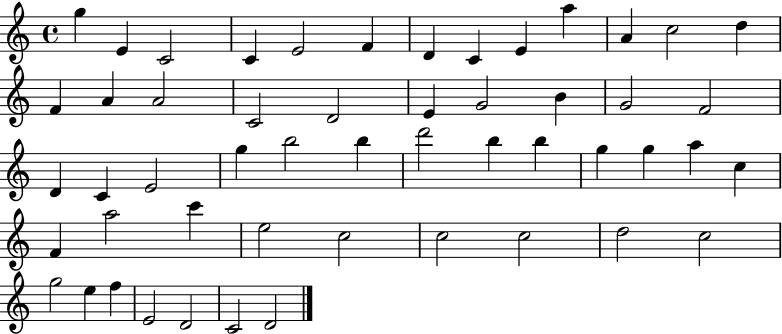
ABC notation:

X:1
T:
M:C
L:1/8
K:C
g2 E2 C4 | C2 E4 F2 | D2 C2 E2 a2 | A2 c4 d2 |
F2 A2 A4 | C4 D4 | E2 G4 B2 | G4 F4 |
D2 C2 E4 | g2 b4 b2 | d'4 b2 b2 | g2 g2 a2 c2 |
F2 a4 c'2 | e4 c4 | c4 c4 | d4 c4 |
g4 e2 f2 | E4 D4 | C4 D4 |]